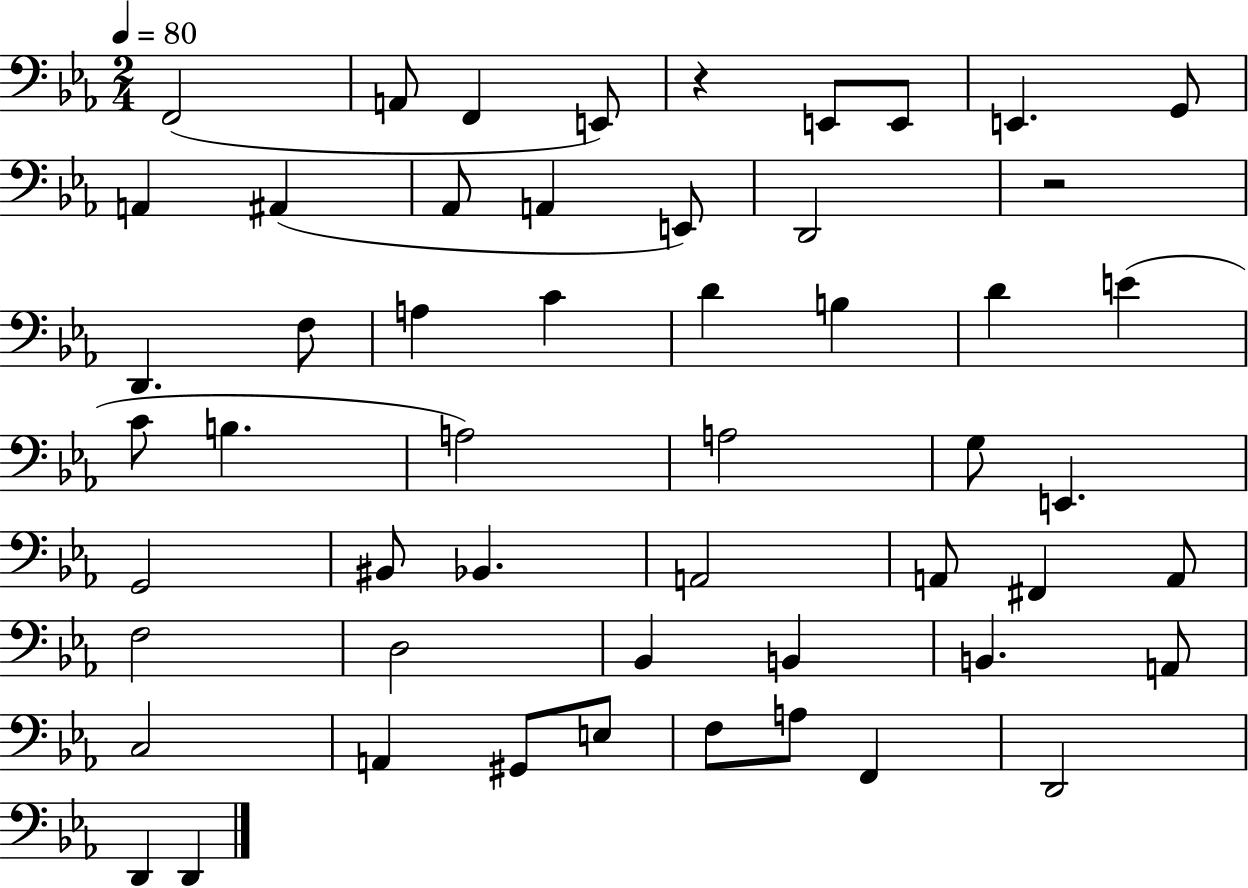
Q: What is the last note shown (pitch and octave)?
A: D2